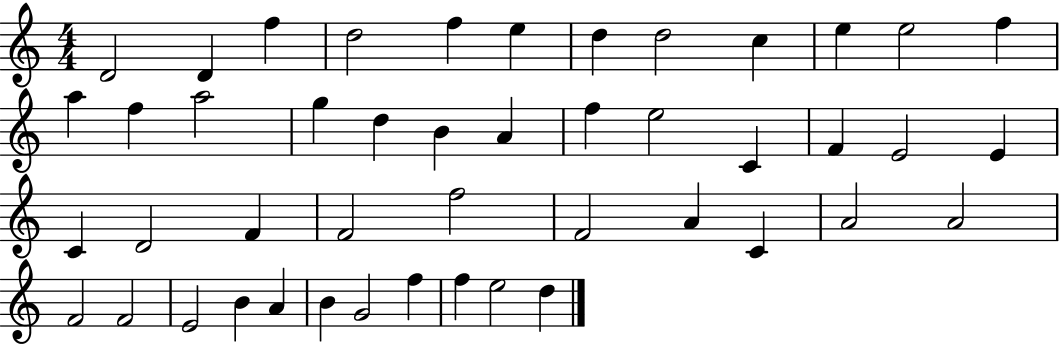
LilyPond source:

{
  \clef treble
  \numericTimeSignature
  \time 4/4
  \key c \major
  d'2 d'4 f''4 | d''2 f''4 e''4 | d''4 d''2 c''4 | e''4 e''2 f''4 | \break a''4 f''4 a''2 | g''4 d''4 b'4 a'4 | f''4 e''2 c'4 | f'4 e'2 e'4 | \break c'4 d'2 f'4 | f'2 f''2 | f'2 a'4 c'4 | a'2 a'2 | \break f'2 f'2 | e'2 b'4 a'4 | b'4 g'2 f''4 | f''4 e''2 d''4 | \break \bar "|."
}